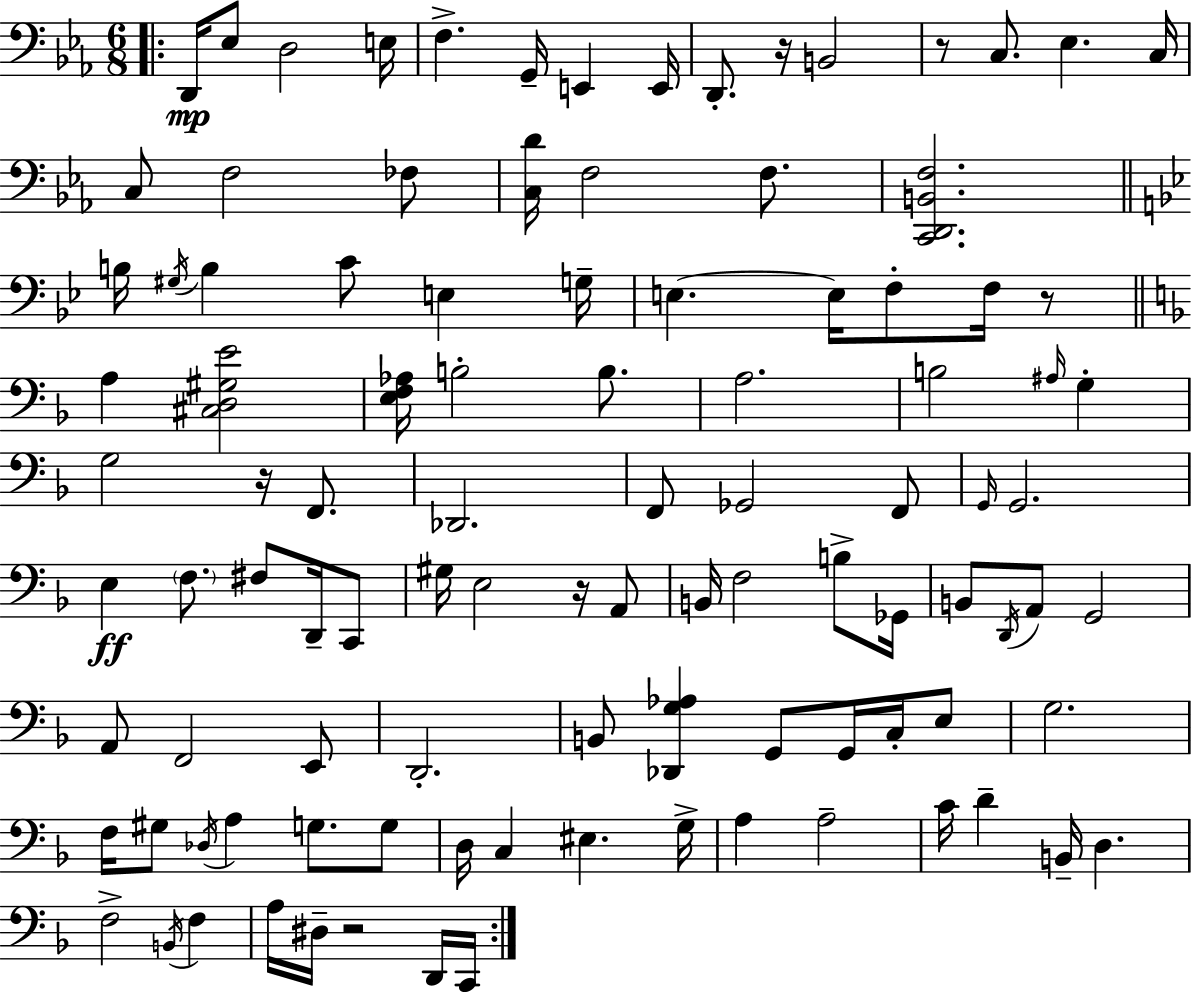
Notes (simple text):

D2/s Eb3/e D3/h E3/s F3/q. G2/s E2/q E2/s D2/e. R/s B2/h R/e C3/e. Eb3/q. C3/s C3/e F3/h Fb3/e [C3,D4]/s F3/h F3/e. [C2,D2,B2,F3]/h. B3/s {G#3/s} B3/q C4/e E3/q G3/s E3/q. E3/s F3/e F3/s R/e A3/q [C#3,D3,G#3,E4]/h [E3,F3,Ab3]/s B3/h B3/e. A3/h. B3/h {A#3/s} G3/q G3/h R/s F2/e. Db2/h. F2/e Gb2/h F2/e {G2/s} G2/h. E3/q F3/e. F#3/e D2/s C2/e G#3/s E3/h R/s A2/e B2/s F3/h B3/e Gb2/s B2/e {D2/s} A2/e G2/h A2/e F2/h E2/e D2/h. B2/e [Db2,G3,Ab3]/q G2/e G2/s C3/s E3/e G3/h. F3/s G#3/e {Db3/s} A3/q G3/e. G3/e D3/s C3/q E#3/q. G3/s A3/q A3/h C4/s D4/q B2/s D3/q. F3/h {B2/s} F3/q A3/s D#3/s R/h D2/s C2/s